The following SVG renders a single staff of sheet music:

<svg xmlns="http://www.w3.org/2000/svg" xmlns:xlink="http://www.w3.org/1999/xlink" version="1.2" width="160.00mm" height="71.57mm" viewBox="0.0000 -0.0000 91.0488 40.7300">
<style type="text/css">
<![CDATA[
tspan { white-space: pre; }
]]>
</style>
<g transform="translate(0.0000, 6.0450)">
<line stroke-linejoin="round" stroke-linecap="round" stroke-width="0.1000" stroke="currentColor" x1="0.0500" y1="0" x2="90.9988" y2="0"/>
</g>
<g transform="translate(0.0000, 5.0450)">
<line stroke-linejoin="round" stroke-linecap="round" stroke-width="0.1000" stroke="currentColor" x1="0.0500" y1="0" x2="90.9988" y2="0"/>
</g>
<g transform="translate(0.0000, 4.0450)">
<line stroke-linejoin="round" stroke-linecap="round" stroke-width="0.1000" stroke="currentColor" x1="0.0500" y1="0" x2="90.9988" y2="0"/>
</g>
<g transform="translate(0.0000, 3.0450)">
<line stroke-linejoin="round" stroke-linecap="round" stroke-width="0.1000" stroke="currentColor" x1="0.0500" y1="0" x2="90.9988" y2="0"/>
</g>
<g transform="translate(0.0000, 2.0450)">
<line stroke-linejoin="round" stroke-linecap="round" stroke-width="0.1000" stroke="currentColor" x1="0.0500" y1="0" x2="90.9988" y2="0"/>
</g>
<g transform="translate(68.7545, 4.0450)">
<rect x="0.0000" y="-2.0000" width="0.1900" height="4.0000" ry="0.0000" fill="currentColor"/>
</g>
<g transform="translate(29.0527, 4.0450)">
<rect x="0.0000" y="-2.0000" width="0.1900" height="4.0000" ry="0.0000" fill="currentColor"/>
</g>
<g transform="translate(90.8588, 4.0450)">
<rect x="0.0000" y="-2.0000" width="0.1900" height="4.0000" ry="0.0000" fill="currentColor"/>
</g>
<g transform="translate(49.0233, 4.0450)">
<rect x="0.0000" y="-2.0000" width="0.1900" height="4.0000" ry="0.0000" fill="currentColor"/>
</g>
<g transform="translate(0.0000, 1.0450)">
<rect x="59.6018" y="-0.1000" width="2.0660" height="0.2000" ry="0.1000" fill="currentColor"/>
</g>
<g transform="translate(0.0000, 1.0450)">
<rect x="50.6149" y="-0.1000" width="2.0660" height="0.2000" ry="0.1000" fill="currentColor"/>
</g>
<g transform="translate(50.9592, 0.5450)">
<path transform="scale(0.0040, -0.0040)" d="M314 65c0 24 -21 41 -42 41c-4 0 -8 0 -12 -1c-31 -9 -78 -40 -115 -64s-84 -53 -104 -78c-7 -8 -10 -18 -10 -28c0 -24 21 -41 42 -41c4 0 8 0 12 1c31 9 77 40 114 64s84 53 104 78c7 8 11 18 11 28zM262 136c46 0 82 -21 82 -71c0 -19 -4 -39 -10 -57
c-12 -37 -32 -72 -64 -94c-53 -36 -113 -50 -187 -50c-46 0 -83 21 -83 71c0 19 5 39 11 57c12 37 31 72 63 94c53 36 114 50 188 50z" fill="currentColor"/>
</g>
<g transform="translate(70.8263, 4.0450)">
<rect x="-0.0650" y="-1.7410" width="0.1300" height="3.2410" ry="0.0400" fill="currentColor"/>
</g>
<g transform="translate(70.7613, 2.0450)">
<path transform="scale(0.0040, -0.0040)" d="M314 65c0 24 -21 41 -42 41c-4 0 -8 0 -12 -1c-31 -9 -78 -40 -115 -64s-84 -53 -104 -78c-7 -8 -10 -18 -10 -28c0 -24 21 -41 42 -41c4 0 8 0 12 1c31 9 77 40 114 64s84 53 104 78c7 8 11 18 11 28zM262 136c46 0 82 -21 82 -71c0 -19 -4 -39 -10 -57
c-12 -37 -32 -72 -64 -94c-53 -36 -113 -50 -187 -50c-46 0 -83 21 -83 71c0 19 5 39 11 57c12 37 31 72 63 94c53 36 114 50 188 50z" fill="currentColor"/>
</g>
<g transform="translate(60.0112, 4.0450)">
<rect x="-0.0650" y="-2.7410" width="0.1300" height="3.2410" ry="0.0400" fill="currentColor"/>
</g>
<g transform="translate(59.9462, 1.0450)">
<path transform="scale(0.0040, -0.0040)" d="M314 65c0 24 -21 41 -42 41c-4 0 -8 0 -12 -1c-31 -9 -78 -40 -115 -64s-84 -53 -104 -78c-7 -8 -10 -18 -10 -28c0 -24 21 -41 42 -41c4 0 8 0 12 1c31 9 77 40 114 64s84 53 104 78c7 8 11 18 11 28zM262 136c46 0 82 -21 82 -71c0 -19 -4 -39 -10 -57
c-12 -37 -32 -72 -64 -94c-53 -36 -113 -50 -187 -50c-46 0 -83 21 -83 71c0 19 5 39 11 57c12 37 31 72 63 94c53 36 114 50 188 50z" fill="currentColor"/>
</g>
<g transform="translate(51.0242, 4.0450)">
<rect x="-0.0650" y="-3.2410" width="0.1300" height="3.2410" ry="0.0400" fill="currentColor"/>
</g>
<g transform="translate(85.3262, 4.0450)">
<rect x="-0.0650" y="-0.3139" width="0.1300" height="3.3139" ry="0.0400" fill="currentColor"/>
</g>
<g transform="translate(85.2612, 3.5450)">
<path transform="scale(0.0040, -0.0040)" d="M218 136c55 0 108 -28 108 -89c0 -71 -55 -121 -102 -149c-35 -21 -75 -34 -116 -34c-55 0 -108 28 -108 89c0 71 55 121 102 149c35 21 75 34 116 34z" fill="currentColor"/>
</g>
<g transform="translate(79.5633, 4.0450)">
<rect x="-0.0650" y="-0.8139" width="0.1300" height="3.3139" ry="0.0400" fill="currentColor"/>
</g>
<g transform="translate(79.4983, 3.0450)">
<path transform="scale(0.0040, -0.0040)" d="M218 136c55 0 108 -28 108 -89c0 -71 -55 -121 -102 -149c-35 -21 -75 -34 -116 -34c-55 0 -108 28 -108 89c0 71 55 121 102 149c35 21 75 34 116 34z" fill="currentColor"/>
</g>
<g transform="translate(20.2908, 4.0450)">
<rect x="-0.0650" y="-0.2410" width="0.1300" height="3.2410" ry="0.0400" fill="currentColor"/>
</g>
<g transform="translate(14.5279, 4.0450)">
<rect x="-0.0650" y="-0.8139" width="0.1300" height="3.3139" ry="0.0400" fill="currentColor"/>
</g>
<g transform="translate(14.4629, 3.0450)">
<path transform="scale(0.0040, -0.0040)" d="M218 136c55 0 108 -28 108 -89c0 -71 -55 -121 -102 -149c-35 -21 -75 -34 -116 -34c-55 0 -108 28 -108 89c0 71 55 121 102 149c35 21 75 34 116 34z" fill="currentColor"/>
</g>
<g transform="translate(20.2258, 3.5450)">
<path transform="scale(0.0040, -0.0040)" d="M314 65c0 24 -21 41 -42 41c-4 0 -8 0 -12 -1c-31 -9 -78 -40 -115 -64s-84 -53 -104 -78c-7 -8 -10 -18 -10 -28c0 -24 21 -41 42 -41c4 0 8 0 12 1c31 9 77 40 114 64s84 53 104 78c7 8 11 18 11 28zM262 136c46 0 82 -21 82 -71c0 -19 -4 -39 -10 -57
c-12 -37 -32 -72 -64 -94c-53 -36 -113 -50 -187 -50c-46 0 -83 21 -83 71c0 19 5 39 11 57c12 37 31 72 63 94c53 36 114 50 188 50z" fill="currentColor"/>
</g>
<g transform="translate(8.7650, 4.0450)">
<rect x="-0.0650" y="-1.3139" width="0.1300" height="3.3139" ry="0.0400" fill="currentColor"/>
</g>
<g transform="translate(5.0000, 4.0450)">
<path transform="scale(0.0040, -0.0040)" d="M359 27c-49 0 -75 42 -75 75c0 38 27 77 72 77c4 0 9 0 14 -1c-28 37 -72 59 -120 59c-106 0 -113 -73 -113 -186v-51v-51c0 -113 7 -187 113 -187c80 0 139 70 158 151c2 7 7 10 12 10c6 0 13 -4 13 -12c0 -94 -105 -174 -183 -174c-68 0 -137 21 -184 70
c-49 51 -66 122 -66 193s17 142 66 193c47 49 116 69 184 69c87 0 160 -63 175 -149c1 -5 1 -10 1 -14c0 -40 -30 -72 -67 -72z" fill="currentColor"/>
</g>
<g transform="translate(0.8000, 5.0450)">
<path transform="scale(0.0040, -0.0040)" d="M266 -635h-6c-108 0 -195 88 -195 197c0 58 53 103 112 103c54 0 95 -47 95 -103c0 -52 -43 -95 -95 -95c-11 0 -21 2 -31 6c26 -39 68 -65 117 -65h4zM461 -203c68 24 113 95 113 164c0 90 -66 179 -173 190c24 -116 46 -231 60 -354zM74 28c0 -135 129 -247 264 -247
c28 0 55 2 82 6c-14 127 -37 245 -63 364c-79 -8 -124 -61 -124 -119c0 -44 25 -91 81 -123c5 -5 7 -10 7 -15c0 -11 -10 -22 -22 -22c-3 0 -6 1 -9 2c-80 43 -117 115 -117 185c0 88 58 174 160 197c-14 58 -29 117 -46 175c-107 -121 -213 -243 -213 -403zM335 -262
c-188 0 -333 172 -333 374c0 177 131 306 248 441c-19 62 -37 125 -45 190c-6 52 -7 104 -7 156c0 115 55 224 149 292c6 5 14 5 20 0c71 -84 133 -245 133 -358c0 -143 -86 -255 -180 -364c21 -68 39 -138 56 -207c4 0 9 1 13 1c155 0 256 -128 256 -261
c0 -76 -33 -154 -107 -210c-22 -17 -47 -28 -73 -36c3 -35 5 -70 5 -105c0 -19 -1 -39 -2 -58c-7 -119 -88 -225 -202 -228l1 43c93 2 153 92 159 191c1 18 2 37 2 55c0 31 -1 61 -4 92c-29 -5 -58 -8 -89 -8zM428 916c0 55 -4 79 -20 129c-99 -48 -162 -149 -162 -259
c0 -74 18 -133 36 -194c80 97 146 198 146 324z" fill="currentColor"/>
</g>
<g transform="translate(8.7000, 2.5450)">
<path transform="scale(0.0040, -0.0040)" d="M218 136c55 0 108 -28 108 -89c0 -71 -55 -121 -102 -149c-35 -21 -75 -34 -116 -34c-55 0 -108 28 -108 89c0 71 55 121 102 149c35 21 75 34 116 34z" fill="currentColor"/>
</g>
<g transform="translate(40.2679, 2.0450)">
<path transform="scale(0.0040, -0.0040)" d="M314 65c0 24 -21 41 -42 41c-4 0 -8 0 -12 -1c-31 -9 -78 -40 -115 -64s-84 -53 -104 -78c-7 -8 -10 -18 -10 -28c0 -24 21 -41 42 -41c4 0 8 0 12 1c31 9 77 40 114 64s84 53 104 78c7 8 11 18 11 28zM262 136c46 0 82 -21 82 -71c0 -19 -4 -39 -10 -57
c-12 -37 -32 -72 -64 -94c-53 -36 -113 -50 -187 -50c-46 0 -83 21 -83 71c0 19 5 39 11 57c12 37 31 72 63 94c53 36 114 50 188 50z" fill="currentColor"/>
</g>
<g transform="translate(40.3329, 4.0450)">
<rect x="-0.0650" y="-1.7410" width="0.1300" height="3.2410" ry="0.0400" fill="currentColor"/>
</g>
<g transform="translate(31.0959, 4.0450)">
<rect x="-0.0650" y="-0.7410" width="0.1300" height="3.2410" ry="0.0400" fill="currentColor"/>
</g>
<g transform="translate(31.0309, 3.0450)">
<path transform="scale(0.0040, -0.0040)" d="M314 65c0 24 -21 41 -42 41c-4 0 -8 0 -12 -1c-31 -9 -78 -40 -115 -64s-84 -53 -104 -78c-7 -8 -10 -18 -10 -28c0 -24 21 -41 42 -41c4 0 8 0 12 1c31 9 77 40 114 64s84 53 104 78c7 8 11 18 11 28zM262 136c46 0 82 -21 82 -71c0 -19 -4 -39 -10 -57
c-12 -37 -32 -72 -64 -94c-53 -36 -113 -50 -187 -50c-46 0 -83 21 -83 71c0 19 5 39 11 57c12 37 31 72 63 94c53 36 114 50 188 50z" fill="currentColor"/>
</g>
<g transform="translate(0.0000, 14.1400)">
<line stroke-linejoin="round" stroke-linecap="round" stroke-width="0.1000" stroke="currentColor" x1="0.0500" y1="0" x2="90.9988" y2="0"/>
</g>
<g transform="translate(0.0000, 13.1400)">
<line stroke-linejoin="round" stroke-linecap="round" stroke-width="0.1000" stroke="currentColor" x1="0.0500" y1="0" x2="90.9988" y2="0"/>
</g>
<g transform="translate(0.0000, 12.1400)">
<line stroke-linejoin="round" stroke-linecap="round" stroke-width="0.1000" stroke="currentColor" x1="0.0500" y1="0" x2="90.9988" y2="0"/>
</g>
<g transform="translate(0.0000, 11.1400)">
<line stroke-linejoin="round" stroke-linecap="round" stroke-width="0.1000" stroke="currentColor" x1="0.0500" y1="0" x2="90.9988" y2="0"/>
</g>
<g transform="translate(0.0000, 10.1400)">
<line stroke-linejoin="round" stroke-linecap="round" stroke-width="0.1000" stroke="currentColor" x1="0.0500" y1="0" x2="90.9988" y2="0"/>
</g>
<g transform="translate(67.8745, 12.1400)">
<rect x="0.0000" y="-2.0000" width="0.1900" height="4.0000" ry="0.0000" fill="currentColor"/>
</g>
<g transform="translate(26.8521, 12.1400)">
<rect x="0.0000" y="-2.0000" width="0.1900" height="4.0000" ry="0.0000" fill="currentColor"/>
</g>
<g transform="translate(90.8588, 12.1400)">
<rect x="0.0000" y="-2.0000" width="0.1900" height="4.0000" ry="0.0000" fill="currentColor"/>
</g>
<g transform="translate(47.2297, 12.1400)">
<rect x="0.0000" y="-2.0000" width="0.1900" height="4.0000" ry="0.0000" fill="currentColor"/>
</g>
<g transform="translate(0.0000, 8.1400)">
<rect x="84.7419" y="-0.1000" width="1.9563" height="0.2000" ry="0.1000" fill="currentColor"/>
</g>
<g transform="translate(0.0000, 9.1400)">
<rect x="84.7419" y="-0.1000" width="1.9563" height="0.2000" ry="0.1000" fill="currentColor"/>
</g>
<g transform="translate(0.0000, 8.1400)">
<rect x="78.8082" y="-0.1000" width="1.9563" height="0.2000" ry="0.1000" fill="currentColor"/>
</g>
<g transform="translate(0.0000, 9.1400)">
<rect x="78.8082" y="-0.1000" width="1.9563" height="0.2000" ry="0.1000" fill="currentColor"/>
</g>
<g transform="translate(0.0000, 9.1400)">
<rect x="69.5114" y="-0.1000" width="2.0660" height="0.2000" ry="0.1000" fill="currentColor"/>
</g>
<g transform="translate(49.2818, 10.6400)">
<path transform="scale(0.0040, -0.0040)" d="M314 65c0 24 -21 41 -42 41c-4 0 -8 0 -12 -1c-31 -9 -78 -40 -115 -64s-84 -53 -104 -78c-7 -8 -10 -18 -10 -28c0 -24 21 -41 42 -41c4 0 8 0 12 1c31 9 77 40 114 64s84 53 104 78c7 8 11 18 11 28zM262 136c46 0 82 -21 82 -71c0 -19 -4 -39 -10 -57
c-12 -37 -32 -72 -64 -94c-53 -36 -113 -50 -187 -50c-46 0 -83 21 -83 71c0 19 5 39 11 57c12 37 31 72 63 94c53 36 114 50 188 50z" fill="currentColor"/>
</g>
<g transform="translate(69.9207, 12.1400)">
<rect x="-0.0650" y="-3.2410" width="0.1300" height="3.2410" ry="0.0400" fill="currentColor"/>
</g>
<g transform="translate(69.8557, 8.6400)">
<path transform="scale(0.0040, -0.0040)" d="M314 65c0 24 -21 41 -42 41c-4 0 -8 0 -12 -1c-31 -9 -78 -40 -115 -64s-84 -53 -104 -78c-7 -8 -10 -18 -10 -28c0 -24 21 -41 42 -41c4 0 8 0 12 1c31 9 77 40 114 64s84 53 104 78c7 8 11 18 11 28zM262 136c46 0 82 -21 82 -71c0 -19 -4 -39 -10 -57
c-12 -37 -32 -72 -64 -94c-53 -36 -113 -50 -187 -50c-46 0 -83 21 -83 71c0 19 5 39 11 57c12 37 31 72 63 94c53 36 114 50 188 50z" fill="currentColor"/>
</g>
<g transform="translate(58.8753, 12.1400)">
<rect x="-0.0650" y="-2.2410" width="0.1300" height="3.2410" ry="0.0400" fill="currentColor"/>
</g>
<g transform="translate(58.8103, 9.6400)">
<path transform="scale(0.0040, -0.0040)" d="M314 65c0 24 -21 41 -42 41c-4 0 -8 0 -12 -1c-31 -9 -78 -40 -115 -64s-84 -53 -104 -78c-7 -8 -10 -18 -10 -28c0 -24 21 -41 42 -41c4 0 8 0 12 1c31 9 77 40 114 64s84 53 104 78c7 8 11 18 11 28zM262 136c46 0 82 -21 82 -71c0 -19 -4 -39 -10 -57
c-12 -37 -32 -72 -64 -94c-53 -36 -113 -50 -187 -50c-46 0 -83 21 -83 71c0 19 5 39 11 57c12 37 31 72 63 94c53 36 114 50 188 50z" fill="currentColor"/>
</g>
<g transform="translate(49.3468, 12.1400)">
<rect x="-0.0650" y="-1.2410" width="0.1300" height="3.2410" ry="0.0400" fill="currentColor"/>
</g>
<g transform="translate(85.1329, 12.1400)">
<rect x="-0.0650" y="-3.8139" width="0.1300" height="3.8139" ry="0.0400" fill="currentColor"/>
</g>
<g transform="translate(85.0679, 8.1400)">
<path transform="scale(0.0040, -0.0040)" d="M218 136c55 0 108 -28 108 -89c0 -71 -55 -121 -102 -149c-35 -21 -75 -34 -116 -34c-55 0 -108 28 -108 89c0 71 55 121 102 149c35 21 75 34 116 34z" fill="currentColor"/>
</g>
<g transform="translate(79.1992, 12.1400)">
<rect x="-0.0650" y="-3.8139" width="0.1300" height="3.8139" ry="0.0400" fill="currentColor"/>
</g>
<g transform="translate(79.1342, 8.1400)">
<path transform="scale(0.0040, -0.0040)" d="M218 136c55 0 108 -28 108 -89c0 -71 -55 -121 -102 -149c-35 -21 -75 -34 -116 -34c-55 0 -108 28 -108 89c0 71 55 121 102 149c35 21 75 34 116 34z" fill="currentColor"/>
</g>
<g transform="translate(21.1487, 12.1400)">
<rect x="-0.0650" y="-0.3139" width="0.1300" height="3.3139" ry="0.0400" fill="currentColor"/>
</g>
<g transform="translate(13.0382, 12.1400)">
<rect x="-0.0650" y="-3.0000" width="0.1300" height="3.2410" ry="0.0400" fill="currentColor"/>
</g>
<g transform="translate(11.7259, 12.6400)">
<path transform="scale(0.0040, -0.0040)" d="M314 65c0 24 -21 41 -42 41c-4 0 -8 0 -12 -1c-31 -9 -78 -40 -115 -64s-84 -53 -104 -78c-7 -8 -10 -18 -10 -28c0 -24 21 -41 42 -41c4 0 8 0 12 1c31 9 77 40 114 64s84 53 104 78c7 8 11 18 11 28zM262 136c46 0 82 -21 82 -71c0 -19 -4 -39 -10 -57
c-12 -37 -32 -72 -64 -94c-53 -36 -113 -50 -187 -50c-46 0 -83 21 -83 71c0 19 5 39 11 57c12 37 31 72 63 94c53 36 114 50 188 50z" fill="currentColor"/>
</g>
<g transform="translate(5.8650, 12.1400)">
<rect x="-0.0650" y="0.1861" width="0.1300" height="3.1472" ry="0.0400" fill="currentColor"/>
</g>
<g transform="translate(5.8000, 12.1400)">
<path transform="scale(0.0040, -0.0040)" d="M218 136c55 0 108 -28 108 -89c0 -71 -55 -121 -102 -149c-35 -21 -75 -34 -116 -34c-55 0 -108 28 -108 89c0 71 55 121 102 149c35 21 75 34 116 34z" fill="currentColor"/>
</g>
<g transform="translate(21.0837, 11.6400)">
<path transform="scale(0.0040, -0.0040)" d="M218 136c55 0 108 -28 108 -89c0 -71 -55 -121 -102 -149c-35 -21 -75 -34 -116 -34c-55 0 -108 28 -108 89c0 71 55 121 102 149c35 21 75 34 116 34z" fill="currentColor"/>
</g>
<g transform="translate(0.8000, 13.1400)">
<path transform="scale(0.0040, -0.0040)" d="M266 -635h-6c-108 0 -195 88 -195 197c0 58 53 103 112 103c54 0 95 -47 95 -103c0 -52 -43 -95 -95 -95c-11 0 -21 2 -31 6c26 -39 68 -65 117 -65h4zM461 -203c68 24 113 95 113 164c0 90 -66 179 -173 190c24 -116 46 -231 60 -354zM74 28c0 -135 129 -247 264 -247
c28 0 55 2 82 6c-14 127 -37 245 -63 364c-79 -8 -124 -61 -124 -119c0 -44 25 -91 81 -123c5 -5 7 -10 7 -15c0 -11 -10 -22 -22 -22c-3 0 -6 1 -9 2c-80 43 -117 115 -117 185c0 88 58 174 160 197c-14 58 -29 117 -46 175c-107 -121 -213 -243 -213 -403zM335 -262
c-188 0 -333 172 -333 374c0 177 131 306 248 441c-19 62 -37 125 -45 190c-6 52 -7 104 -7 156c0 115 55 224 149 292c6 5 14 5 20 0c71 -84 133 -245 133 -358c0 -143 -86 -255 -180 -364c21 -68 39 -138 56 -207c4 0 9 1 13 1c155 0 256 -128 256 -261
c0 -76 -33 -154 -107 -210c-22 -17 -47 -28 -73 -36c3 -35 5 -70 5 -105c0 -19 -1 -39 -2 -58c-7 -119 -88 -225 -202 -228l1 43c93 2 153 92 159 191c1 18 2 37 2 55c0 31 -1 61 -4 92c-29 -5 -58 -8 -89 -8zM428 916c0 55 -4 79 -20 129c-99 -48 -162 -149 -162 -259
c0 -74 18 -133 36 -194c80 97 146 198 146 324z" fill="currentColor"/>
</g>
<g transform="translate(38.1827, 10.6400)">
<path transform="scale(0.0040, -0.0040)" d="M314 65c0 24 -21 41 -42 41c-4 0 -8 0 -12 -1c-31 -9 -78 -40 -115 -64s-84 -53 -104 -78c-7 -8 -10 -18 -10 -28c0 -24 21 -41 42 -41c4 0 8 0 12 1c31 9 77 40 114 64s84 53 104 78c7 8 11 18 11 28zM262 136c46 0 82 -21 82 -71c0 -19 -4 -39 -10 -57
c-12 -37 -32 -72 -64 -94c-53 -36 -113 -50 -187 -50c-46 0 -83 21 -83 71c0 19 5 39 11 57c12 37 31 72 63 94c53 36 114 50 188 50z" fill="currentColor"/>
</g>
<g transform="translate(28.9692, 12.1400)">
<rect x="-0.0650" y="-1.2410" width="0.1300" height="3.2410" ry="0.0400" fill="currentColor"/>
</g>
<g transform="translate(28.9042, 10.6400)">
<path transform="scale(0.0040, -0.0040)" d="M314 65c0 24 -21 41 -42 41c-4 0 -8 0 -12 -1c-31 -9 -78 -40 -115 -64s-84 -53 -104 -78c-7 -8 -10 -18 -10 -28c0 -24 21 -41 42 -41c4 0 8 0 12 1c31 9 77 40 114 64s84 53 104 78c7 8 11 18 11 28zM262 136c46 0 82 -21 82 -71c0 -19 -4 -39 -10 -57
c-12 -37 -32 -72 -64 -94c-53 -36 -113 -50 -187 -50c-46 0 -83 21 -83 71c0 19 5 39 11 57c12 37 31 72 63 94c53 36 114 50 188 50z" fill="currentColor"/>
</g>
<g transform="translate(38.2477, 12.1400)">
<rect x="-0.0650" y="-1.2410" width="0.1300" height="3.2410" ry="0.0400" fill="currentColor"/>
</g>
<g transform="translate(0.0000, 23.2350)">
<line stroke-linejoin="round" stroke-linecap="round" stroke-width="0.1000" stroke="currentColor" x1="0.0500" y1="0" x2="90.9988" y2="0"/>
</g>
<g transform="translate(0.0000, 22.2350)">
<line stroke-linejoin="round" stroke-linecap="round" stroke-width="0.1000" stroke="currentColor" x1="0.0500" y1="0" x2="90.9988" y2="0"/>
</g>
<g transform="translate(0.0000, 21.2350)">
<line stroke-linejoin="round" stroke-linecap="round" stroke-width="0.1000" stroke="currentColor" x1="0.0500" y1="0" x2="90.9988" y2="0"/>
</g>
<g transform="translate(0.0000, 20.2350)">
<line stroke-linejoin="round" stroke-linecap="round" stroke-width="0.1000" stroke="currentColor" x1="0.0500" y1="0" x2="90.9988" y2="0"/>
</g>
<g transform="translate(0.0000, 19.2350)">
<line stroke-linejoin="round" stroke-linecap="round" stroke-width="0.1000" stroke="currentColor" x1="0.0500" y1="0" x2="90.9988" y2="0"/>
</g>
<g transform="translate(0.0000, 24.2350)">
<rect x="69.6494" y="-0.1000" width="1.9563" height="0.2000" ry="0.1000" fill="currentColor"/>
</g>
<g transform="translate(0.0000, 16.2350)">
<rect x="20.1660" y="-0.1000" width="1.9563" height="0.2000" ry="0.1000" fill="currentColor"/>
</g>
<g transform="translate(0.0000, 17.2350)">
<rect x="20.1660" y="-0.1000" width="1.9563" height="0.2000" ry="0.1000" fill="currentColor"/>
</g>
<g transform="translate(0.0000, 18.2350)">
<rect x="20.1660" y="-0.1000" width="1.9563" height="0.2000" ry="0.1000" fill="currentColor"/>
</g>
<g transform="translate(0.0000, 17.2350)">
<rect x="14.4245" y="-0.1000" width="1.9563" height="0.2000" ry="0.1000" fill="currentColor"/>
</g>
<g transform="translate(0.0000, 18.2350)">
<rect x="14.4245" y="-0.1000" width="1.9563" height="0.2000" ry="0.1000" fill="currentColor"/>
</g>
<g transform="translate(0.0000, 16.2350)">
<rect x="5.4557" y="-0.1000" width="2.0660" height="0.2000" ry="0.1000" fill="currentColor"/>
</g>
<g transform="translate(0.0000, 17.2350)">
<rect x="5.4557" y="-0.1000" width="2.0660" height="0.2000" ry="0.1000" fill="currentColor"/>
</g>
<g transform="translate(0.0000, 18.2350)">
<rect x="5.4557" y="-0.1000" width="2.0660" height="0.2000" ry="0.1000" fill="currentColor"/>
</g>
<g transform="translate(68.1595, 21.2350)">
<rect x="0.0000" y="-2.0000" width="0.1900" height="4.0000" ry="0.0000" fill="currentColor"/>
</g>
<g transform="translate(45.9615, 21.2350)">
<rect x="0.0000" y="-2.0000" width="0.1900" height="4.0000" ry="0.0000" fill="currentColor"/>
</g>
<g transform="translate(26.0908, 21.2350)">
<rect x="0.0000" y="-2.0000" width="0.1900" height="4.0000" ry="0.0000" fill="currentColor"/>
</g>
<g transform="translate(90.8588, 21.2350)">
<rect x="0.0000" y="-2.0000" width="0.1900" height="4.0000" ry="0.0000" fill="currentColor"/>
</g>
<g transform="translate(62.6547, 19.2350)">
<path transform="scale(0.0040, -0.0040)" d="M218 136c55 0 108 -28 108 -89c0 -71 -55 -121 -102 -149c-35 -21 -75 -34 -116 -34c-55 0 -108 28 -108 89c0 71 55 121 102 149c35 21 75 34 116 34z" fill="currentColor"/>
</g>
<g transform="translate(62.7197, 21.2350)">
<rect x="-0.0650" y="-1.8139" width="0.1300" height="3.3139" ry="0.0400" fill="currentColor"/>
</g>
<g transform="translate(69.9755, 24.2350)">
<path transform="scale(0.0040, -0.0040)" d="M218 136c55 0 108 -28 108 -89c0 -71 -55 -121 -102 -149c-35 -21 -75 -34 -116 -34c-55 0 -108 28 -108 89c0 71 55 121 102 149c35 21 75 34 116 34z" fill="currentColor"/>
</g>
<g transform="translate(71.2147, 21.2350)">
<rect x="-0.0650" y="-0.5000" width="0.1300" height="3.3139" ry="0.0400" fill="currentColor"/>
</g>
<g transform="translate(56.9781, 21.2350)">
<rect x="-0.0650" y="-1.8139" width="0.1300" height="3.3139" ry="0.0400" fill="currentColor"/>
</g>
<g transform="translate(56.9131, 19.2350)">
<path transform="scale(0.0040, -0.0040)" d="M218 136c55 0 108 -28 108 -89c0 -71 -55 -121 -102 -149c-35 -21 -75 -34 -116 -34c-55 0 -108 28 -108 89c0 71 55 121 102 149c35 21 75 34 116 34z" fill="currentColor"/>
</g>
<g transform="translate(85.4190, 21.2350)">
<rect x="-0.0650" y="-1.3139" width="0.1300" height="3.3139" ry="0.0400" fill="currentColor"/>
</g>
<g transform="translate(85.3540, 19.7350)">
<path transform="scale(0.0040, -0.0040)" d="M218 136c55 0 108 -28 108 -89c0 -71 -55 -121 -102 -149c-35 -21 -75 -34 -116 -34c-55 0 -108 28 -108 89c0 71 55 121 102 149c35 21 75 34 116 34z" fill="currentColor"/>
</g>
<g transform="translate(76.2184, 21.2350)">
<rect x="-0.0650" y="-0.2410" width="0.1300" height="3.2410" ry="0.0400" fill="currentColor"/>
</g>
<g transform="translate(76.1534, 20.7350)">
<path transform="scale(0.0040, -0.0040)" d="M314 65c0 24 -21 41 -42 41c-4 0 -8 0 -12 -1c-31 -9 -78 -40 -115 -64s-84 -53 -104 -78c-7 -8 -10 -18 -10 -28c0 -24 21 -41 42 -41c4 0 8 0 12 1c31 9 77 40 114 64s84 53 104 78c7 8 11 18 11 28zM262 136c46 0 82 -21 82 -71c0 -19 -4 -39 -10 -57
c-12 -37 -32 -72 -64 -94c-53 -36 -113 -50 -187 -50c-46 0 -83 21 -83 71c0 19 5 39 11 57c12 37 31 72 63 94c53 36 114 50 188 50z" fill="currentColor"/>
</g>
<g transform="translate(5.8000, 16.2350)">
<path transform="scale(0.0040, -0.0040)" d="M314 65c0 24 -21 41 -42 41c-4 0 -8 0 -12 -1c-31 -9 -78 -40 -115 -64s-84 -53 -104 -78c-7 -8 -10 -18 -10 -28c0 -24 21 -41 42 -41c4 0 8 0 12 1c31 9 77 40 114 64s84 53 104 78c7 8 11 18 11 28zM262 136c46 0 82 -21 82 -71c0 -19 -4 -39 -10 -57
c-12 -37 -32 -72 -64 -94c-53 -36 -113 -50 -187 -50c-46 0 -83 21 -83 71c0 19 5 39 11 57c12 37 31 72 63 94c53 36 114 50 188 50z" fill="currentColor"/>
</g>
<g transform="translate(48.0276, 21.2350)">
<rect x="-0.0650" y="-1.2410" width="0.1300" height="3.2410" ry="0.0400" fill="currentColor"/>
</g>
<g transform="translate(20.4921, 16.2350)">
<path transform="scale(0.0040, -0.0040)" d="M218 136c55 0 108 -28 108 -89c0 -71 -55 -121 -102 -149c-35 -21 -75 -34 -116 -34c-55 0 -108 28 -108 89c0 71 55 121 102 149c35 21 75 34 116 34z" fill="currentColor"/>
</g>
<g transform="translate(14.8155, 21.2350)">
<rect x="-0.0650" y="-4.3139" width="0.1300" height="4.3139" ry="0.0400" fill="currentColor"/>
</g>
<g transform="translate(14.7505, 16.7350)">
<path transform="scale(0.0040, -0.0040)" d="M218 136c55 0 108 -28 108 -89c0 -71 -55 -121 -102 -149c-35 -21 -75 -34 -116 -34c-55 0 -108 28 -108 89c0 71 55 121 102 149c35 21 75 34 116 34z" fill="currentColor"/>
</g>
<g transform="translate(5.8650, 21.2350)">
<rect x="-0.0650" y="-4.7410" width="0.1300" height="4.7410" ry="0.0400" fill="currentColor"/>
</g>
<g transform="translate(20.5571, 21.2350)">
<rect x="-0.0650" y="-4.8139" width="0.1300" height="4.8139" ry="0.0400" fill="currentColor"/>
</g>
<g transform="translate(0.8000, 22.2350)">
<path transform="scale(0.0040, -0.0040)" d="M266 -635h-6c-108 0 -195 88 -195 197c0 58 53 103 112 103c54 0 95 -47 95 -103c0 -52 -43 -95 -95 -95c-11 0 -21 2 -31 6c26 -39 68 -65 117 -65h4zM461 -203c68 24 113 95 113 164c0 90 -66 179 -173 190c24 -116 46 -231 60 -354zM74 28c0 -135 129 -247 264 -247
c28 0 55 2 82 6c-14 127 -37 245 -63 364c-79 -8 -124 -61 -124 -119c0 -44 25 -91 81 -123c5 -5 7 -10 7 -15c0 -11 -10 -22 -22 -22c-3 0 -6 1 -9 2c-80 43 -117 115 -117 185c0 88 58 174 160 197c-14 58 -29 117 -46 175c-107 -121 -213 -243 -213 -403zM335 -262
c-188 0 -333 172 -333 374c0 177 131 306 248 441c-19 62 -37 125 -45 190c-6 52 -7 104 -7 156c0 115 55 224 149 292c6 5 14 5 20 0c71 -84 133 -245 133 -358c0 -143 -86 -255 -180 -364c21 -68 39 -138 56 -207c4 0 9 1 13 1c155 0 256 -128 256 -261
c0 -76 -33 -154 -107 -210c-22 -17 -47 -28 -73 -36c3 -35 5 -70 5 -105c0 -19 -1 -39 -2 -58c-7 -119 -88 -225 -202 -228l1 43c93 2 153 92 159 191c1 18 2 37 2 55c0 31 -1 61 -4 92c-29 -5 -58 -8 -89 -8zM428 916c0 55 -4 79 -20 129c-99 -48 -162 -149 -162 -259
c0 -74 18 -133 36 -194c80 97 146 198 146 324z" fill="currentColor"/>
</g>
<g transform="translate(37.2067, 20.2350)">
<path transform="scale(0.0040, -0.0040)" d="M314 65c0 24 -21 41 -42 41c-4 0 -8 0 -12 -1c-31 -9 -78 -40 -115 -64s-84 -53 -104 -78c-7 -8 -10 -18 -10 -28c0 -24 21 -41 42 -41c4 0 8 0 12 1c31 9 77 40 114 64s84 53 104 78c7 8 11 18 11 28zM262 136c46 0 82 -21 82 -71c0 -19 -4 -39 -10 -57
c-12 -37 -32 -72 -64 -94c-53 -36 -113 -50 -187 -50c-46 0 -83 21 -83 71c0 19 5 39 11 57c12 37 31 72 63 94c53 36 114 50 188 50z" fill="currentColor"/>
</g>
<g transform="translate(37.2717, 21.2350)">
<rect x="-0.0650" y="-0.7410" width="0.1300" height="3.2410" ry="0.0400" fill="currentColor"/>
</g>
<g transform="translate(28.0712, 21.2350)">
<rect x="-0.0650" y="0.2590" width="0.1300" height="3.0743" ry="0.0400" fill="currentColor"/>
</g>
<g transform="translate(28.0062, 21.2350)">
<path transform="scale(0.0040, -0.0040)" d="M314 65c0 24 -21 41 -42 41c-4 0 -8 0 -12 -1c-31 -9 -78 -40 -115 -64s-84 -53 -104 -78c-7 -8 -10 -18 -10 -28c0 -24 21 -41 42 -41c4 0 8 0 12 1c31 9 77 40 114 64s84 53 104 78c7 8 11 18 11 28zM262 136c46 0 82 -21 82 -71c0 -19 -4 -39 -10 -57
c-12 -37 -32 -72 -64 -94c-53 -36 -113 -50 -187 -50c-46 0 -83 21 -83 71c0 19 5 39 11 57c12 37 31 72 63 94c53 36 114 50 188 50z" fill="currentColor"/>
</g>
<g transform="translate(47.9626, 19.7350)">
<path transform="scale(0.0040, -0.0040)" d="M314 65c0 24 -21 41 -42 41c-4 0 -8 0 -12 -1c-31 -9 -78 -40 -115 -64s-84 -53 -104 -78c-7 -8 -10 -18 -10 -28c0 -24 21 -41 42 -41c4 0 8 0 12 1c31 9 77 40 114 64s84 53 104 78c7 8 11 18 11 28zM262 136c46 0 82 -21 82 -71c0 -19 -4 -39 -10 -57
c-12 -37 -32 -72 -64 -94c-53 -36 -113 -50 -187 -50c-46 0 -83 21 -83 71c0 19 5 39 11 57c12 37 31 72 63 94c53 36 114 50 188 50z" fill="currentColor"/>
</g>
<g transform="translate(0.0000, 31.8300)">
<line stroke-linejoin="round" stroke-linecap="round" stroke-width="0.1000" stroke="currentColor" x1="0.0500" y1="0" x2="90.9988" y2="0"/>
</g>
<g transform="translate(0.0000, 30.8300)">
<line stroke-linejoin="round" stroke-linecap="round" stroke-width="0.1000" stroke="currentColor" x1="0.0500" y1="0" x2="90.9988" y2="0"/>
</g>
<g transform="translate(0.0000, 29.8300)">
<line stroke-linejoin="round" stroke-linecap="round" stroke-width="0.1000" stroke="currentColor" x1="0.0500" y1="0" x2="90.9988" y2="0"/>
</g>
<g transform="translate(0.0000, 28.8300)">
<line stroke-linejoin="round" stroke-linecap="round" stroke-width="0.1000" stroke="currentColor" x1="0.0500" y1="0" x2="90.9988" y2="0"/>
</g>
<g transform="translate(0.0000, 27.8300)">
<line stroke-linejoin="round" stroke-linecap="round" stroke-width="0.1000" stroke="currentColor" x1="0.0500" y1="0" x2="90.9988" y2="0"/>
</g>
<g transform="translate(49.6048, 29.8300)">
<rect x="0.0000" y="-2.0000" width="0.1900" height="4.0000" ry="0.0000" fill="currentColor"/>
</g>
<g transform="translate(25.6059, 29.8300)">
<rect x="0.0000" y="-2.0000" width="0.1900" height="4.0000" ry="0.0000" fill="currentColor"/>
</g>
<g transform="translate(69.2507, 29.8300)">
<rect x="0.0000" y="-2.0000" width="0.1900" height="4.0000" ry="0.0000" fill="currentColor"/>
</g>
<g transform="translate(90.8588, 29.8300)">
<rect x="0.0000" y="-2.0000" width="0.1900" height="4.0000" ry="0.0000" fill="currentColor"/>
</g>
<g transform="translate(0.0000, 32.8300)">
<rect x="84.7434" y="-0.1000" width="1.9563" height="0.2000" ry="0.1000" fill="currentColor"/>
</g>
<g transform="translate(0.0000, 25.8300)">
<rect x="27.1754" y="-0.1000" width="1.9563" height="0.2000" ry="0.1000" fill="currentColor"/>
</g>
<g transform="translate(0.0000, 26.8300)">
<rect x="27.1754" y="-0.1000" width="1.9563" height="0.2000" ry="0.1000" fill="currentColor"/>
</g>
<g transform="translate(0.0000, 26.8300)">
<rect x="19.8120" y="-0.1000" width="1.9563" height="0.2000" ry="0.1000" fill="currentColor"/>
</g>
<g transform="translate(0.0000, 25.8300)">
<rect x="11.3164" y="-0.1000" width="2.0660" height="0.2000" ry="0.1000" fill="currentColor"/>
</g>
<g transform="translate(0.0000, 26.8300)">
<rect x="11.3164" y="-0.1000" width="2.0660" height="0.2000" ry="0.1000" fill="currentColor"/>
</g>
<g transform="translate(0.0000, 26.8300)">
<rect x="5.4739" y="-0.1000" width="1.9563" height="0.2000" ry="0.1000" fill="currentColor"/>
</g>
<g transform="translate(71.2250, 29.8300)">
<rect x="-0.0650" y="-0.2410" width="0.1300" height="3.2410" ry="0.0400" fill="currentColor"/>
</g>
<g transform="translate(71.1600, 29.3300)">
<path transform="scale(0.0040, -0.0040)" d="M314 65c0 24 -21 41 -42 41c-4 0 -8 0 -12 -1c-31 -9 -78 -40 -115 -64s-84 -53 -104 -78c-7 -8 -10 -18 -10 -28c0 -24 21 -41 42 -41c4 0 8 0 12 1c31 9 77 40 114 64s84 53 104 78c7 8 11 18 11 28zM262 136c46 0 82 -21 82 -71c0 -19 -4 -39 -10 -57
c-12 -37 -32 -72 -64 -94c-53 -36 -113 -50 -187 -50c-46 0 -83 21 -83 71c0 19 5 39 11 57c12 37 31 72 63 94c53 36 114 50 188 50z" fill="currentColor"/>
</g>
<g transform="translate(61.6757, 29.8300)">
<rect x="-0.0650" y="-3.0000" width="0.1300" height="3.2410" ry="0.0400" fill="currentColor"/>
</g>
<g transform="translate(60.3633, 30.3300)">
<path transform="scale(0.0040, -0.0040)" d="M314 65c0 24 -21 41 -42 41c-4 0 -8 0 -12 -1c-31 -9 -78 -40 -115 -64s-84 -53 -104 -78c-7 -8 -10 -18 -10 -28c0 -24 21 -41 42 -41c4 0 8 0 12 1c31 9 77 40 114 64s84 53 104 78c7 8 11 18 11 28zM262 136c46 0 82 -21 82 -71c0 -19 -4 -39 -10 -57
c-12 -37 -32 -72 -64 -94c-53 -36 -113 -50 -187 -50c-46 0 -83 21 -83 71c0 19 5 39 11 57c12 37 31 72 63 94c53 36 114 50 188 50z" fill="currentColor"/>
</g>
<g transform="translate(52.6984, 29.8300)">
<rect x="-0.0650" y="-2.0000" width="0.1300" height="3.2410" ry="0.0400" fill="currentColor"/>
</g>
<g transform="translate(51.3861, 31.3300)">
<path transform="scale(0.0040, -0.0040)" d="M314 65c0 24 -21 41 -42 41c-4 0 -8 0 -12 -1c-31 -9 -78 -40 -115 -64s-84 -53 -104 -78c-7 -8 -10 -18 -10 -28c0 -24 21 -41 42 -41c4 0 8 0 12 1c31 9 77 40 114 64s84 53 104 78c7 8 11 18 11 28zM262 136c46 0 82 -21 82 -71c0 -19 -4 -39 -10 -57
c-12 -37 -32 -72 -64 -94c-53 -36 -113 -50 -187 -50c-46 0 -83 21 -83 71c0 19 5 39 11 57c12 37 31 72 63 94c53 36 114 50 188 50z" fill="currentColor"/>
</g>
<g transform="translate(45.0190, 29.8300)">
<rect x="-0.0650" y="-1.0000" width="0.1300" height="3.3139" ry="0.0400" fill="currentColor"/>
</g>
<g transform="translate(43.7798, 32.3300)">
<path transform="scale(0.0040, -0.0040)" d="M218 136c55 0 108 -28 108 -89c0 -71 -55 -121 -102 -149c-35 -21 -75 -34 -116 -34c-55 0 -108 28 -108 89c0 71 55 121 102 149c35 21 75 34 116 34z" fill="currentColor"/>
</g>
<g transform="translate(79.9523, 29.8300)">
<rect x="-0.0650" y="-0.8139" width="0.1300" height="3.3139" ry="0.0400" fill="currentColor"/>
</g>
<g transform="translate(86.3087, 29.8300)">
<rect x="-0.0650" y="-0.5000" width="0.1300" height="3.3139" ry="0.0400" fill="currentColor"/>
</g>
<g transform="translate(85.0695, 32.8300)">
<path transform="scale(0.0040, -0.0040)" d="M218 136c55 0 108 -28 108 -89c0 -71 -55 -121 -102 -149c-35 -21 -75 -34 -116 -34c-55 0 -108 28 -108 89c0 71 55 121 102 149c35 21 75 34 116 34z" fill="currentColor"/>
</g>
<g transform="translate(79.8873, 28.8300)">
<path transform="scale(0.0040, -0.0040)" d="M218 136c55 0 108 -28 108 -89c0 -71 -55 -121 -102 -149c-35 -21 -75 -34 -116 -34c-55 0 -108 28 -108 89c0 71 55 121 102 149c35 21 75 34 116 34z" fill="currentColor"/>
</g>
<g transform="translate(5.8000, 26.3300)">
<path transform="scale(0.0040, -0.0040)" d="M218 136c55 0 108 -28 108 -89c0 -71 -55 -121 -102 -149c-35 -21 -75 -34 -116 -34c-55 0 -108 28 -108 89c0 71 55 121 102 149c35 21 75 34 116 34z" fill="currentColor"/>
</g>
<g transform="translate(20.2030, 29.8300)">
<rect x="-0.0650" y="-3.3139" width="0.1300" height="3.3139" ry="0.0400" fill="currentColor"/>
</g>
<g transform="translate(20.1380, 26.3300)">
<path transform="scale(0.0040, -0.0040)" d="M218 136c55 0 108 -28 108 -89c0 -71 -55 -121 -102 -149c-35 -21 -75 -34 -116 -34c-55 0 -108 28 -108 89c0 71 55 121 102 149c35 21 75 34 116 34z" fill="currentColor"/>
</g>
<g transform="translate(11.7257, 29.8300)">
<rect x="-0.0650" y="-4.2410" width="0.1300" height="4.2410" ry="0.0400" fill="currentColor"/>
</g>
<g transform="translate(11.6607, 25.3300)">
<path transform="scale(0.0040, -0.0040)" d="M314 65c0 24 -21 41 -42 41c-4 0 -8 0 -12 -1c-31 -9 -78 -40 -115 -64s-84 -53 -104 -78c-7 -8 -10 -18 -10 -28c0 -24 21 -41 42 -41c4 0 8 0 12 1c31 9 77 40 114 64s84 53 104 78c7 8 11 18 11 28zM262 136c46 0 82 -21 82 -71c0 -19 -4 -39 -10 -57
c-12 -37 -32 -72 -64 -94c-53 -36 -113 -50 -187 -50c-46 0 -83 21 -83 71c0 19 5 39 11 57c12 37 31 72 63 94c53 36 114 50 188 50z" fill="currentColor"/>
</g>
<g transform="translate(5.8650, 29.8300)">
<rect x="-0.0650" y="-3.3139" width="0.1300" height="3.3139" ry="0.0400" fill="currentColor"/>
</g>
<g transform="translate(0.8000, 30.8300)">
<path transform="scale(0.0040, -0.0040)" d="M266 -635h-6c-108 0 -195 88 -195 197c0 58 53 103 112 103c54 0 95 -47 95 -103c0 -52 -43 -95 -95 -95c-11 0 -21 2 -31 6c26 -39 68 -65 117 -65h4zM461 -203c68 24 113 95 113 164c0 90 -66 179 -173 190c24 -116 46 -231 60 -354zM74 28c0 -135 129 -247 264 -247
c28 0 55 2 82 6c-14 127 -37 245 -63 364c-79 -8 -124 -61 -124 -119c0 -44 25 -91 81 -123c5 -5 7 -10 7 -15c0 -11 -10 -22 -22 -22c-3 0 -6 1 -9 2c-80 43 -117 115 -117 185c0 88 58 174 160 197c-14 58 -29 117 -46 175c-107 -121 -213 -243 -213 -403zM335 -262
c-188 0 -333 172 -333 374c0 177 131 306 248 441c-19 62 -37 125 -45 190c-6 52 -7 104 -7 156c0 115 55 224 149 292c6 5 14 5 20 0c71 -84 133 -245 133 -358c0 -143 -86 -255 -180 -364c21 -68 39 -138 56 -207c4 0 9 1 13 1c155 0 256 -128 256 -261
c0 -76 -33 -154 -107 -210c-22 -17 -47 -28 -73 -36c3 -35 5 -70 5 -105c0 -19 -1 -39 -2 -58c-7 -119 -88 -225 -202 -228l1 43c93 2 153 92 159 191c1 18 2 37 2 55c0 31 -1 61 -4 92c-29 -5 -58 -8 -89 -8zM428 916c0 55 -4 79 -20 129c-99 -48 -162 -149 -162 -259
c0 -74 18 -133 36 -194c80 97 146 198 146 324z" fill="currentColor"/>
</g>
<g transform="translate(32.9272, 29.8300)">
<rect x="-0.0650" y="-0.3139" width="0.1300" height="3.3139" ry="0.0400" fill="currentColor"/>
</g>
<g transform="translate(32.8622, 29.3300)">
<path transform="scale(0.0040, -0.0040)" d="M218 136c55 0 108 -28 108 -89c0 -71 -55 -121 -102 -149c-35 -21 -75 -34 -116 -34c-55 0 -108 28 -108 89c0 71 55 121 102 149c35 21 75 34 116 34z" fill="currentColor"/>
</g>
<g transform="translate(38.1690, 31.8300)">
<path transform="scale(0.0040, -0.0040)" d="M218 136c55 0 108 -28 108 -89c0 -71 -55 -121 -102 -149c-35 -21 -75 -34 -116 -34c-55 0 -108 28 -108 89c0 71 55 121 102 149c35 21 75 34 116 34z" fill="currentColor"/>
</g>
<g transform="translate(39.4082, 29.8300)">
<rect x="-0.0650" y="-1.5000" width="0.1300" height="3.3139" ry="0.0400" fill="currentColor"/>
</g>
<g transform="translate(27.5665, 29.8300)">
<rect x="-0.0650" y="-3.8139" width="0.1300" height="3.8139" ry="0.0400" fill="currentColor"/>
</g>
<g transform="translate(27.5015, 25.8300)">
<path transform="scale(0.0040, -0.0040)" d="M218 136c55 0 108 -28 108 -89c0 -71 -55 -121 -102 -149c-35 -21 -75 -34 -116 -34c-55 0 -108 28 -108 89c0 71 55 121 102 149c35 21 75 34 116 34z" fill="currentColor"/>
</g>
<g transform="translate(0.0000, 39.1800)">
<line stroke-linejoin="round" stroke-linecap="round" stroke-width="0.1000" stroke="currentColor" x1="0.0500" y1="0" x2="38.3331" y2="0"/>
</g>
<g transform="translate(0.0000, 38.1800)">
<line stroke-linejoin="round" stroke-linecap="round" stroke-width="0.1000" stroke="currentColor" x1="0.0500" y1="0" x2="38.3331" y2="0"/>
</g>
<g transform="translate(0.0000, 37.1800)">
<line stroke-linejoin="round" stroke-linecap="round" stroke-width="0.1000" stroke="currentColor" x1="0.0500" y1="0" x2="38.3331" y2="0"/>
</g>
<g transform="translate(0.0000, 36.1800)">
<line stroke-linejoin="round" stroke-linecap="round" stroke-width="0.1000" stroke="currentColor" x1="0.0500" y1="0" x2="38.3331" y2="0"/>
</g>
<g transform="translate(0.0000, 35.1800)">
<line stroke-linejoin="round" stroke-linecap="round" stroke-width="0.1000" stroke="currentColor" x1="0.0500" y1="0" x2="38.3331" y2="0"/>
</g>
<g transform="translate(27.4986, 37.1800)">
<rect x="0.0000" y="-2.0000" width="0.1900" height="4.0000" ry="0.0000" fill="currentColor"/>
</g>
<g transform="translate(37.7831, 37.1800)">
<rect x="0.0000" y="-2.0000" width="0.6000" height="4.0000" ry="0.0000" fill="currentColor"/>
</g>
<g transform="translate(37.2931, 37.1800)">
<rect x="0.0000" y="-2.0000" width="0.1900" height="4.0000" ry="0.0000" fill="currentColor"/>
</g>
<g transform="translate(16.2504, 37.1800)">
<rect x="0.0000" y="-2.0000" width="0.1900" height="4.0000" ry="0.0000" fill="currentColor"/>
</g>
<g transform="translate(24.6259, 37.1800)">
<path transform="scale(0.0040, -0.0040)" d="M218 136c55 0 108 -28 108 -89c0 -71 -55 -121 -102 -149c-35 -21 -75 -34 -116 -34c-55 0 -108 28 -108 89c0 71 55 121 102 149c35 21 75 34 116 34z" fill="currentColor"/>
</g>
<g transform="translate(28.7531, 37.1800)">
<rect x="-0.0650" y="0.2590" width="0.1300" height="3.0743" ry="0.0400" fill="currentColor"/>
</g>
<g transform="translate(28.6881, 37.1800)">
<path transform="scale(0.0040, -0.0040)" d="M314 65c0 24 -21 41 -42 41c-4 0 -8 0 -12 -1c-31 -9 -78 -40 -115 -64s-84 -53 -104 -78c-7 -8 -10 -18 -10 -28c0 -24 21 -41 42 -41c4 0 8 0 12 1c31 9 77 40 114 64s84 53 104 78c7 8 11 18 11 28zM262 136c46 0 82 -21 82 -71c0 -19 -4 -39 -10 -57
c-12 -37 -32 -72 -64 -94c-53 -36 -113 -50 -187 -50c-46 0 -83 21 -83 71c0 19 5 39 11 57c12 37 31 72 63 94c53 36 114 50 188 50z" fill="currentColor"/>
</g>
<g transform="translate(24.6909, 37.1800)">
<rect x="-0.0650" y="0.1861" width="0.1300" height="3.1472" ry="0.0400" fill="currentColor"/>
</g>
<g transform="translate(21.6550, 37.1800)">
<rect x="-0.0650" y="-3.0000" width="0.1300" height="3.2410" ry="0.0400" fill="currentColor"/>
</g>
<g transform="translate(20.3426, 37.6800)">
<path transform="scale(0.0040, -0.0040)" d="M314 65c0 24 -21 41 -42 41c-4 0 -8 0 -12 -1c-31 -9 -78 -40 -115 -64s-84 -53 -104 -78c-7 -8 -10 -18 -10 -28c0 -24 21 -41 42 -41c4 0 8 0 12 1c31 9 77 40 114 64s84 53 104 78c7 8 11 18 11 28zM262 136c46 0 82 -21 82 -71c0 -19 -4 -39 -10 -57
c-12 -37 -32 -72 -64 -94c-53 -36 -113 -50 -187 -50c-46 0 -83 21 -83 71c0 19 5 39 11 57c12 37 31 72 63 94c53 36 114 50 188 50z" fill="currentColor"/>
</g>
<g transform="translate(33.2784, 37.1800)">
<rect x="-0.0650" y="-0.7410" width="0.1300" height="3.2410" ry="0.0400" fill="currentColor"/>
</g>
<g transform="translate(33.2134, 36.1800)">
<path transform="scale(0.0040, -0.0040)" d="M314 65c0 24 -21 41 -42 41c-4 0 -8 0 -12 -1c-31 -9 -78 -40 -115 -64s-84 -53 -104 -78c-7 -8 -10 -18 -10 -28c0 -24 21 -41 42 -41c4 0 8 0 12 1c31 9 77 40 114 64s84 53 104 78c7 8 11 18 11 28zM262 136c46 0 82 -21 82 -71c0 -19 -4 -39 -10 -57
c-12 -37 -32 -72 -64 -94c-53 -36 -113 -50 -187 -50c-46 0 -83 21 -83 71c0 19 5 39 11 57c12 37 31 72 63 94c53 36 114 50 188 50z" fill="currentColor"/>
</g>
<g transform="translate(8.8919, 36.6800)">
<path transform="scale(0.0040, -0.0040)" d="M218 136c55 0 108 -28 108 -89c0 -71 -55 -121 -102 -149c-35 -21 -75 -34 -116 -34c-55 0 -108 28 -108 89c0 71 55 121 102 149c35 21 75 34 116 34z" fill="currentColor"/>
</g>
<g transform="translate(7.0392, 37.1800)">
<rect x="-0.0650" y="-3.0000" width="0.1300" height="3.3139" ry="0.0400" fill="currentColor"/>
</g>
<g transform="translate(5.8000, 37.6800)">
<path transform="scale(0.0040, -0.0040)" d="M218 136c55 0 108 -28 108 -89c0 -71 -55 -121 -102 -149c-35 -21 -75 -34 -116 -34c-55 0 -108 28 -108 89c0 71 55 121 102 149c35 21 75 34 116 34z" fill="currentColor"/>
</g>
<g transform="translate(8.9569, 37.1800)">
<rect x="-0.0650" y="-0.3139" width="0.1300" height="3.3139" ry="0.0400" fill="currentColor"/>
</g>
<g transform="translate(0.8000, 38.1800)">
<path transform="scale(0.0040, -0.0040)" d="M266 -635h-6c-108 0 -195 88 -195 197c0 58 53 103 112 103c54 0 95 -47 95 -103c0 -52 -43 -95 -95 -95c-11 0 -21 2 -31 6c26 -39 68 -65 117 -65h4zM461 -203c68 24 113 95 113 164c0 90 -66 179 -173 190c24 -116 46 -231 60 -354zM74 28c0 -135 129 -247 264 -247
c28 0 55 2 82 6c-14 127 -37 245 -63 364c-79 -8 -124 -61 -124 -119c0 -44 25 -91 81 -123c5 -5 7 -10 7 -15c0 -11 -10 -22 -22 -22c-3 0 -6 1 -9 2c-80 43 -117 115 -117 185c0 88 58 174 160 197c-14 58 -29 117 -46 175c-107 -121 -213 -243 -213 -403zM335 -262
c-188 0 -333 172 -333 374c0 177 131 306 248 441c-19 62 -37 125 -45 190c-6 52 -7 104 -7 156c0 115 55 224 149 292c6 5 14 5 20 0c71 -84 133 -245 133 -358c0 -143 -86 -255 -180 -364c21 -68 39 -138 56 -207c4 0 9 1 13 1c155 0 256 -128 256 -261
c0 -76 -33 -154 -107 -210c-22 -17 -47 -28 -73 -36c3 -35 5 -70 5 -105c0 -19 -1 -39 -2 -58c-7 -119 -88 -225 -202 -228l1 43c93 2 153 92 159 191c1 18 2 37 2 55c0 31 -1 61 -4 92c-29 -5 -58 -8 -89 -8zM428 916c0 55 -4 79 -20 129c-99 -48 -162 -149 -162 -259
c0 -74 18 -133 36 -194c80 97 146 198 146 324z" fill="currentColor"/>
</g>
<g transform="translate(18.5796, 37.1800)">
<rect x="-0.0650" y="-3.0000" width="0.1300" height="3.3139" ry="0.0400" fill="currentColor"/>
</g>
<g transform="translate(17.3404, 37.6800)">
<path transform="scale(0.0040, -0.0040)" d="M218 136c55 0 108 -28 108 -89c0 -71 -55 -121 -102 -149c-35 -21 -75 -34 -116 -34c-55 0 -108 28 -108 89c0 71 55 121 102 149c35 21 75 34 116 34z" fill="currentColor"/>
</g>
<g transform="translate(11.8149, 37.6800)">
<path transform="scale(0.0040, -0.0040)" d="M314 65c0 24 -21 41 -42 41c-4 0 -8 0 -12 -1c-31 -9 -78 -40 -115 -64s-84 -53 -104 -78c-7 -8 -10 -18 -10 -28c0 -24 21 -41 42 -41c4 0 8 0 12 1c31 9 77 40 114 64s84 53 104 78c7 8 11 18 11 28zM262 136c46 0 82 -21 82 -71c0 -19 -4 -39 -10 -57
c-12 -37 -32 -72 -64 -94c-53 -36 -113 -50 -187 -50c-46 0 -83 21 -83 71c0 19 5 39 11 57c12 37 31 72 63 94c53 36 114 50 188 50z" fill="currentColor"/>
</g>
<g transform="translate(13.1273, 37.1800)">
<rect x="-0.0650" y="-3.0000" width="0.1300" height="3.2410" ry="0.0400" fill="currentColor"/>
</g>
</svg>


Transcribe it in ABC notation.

X:1
T:
M:C
L:1/8
K:C
e2 d2 c4 | d4 f4 | b4 a4 | f4 d2 c2 |
B2 A4 c2 | e4 e4 | e4 g4 | b4 c'2 c'2 |
e'4 d'2 e'2 | B4 d4 | e4 f2 f2 | C2 c4 e2 |
b2 d'4 b2 | c'2 c2 E2 D2 | F4 A4 | c4 d2 C2 |
A2 c2 A4 | A2 A4 B2 | B4 d4 |]